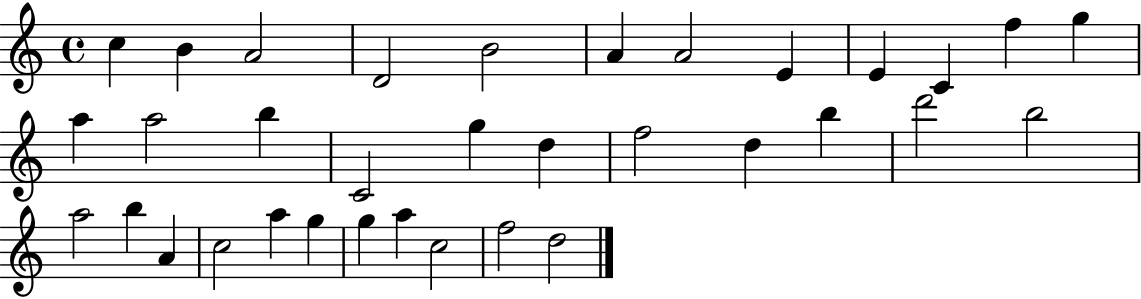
{
  \clef treble
  \time 4/4
  \defaultTimeSignature
  \key c \major
  c''4 b'4 a'2 | d'2 b'2 | a'4 a'2 e'4 | e'4 c'4 f''4 g''4 | \break a''4 a''2 b''4 | c'2 g''4 d''4 | f''2 d''4 b''4 | d'''2 b''2 | \break a''2 b''4 a'4 | c''2 a''4 g''4 | g''4 a''4 c''2 | f''2 d''2 | \break \bar "|."
}